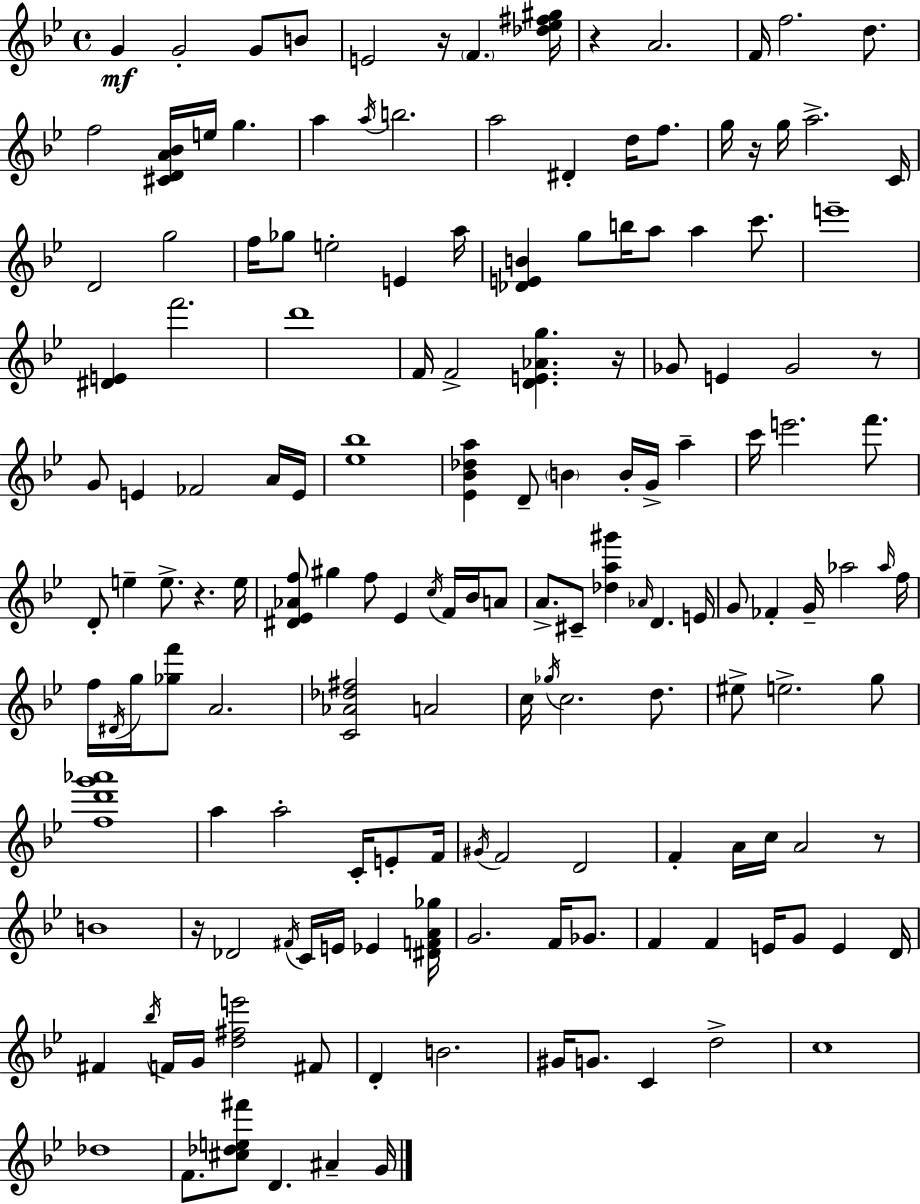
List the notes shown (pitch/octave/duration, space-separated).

G4/q G4/h G4/e B4/e E4/h R/s F4/q. [Db5,Eb5,F#5,G#5]/s R/q A4/h. F4/s F5/h. D5/e. F5/h [C#4,D4,A4,Bb4]/s E5/s G5/q. A5/q {A5/s} B5/h. A5/h D#4/q D5/s F5/e. G5/s R/s G5/s A5/h. C4/s D4/h G5/h F5/s Gb5/e E5/h E4/q A5/s [Db4,E4,B4]/q G5/e B5/s A5/e A5/q C6/e. E6/w [D#4,E4]/q F6/h. D6/w F4/s F4/h [D4,E4,Ab4,G5]/q. R/s Gb4/e E4/q Gb4/h R/e G4/e E4/q Fb4/h A4/s E4/s [Eb5,Bb5]/w [Eb4,Bb4,Db5,A5]/q D4/e B4/q B4/s G4/s A5/q C6/s E6/h. F6/e. D4/e E5/q E5/e. R/q. E5/s [D#4,Eb4,Ab4,F5]/e G#5/q F5/e Eb4/q {C5/s} F4/s Bb4/s A4/e A4/e. C#4/e [Db5,A5,G#6]/q {Ab4/s} D4/q. E4/s G4/e Fb4/q G4/s Ab5/h {Ab5/s} F5/s F5/s {D#4/s} G5/s [Gb5,F6]/e A4/h. [C4,Ab4,Db5,F#5]/h A4/h C5/s {Gb5/s} C5/h. D5/e. E#5/e E5/h. G5/e [F5,D6,G6,Ab6]/w A5/q A5/h C4/s E4/e F4/s {G#4/s} F4/h D4/h F4/q A4/s C5/s A4/h R/e B4/w R/s Db4/h {F#4/s} C4/s E4/s Eb4/q [D#4,F4,A4,Gb5]/s G4/h. F4/s Gb4/e. F4/q F4/q E4/s G4/e E4/q D4/s F#4/q {Bb5/s} F4/s G4/s [D5,F#5,E6]/h F#4/e D4/q B4/h. G#4/s G4/e. C4/q D5/h C5/w Db5/w F4/e. [C#5,Db5,E5,F#6]/e D4/q. A#4/q G4/s